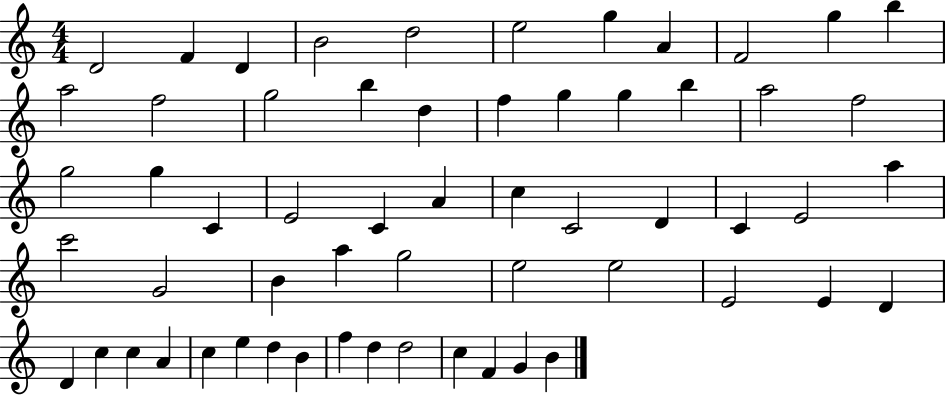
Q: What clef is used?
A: treble